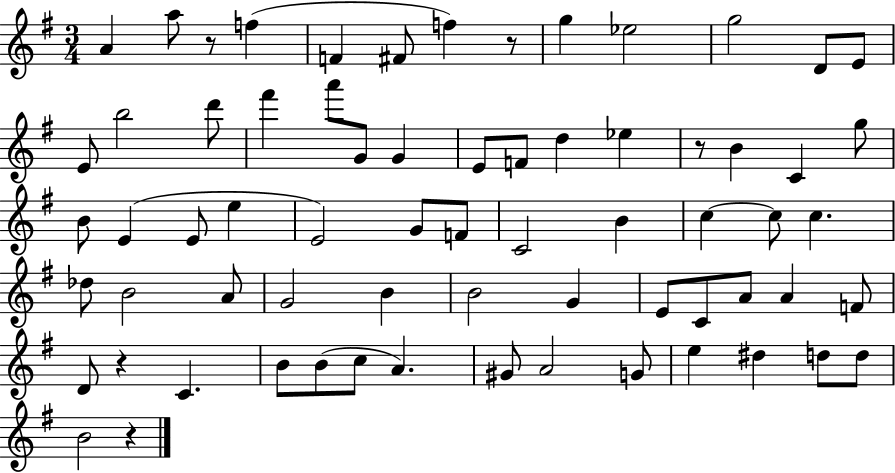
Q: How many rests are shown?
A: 5